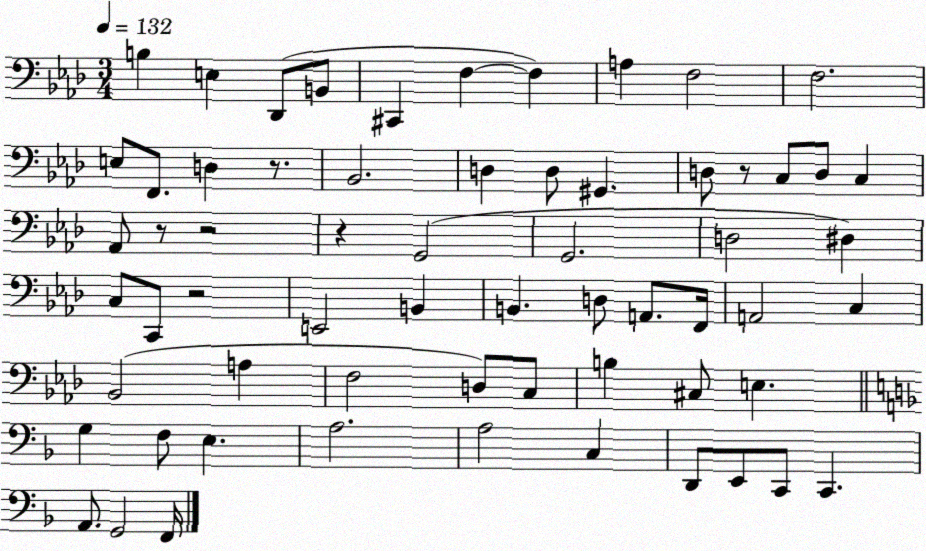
X:1
T:
M:3/4
L:1/8
Q:1/4=132
K:Ab clef=bass
=B,2 =E,2 (D,, =B,, | ^C,,2 F,2- F,2) | =A,2 F,4 | F,6 |
=E, F,,3/2 =D,2 z3/2 | B,,6 | =D,2 =D, ^G,,3 | =D, z C, =D, C,2 |
A,, z z4 | z2 (G,,4 | G,,6 | =D,4 ^D,2) |
C, C,, z4 | =E,,4 =B,,2 | =B,,3 =D, =A,,3/2 F,,/2 | =A,,4 C,2 |
(B,,4 =A,2 | F,4 =D,) C, | =B,2 ^C, =E,3 ||
K:F clef=bass
G,2 F, E,3 | A,6 | A,4 C,2 | D,, E,, C,, C,,3 |
A,,3/2 G,,4 F,,/2 |]